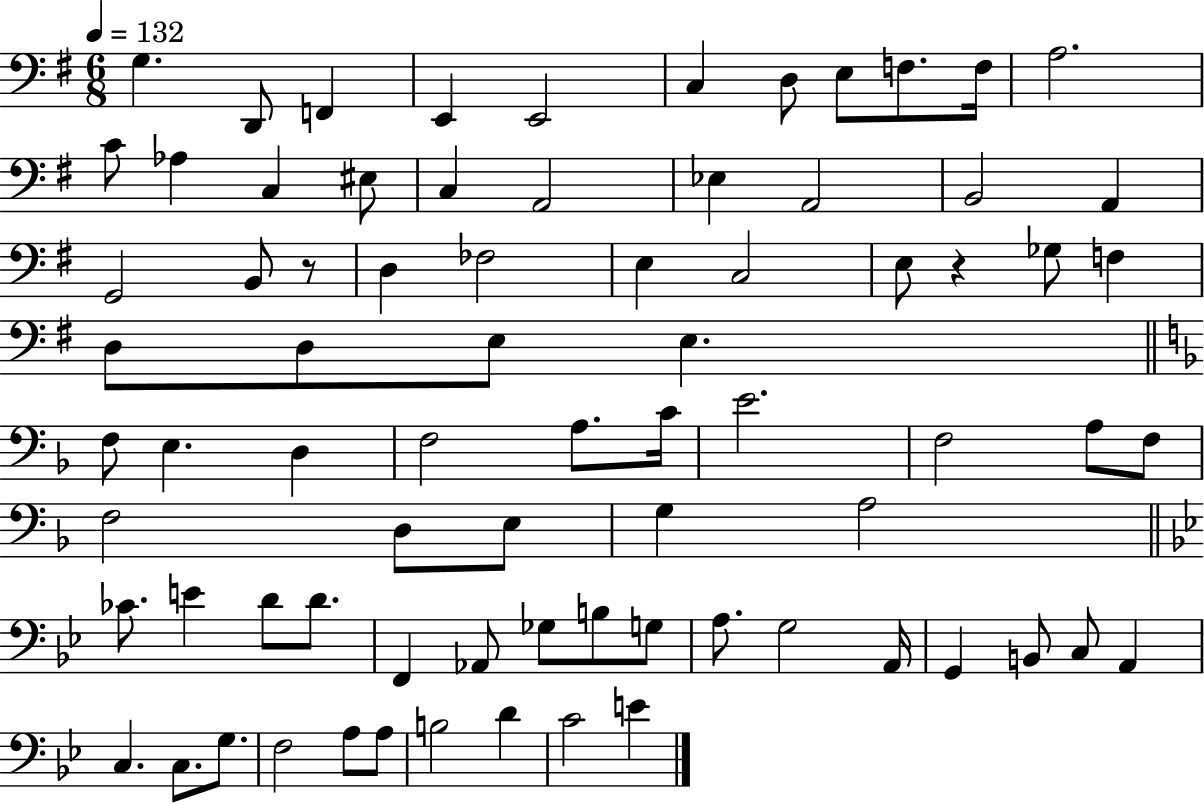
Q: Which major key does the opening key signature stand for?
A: G major